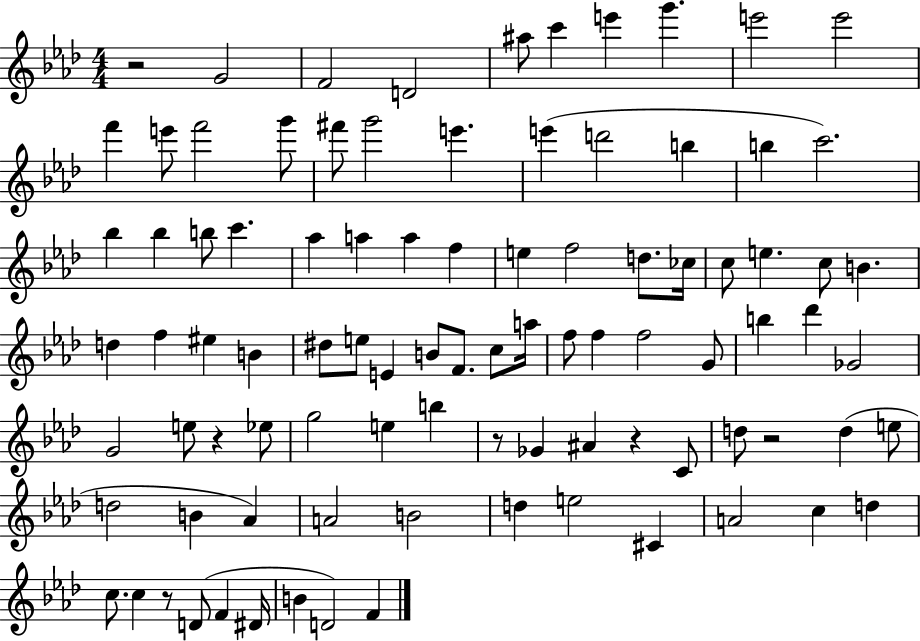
X:1
T:
M:4/4
L:1/8
K:Ab
z4 G4 | F4 =D4 | ^a c'2 =e'2 g'3 | =e'4 =e'4 |
f'2 =e' f'4 g' | ^f' g'4 =e'3 | (=e'2 =d'4 =b2 | =b2 c'6) |
b2 b2 =b c'3 | a2 =a2 =a2 f2 | =e2 f4 =d3/2 _c/2 | c =e3 c =B3 |
=d2 f2 ^e2 =B2 | ^d =e =E2 =B F3/2 c =a/2 | f f2 f4 G | =b2 d'2 _G4 |
G4 =e z2 _e | g4 =e2 =b2 | z _G2 ^A2 z2 C | =d z4 (=d2 =e |
=d4 =B2 A2) | =A4 =B4 | =d2 =e4 ^C2 | =A4 c2 =d2 |
c3/2 c2 z (=D F2 ^D/2 | =B2 =D4) F2 |]